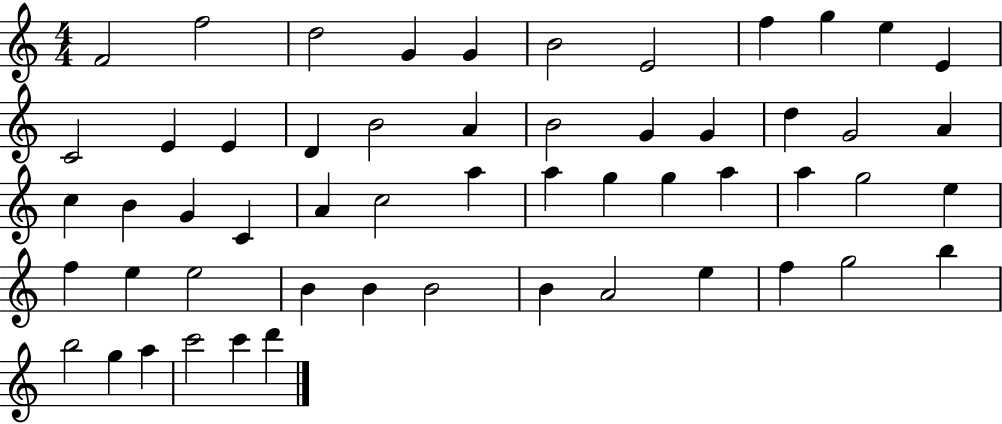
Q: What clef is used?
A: treble